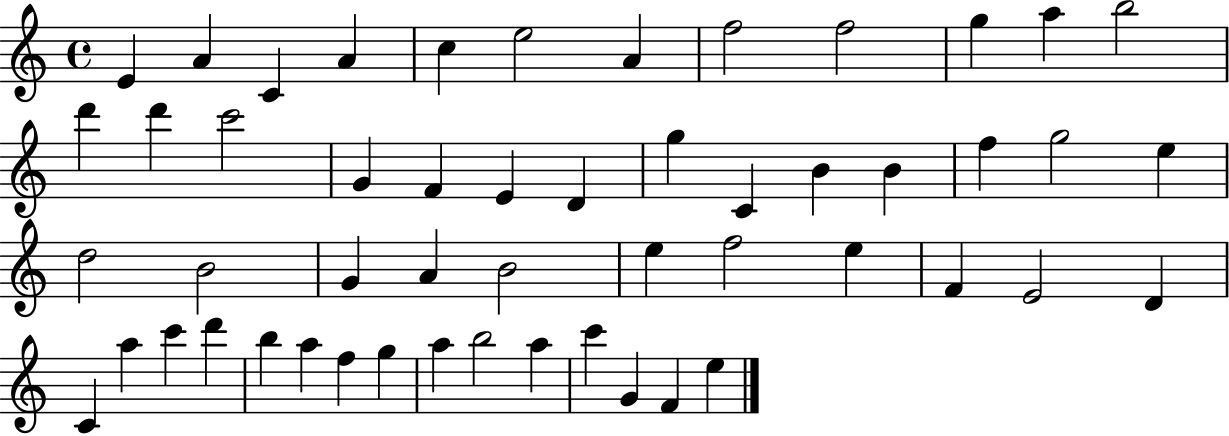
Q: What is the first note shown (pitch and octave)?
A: E4